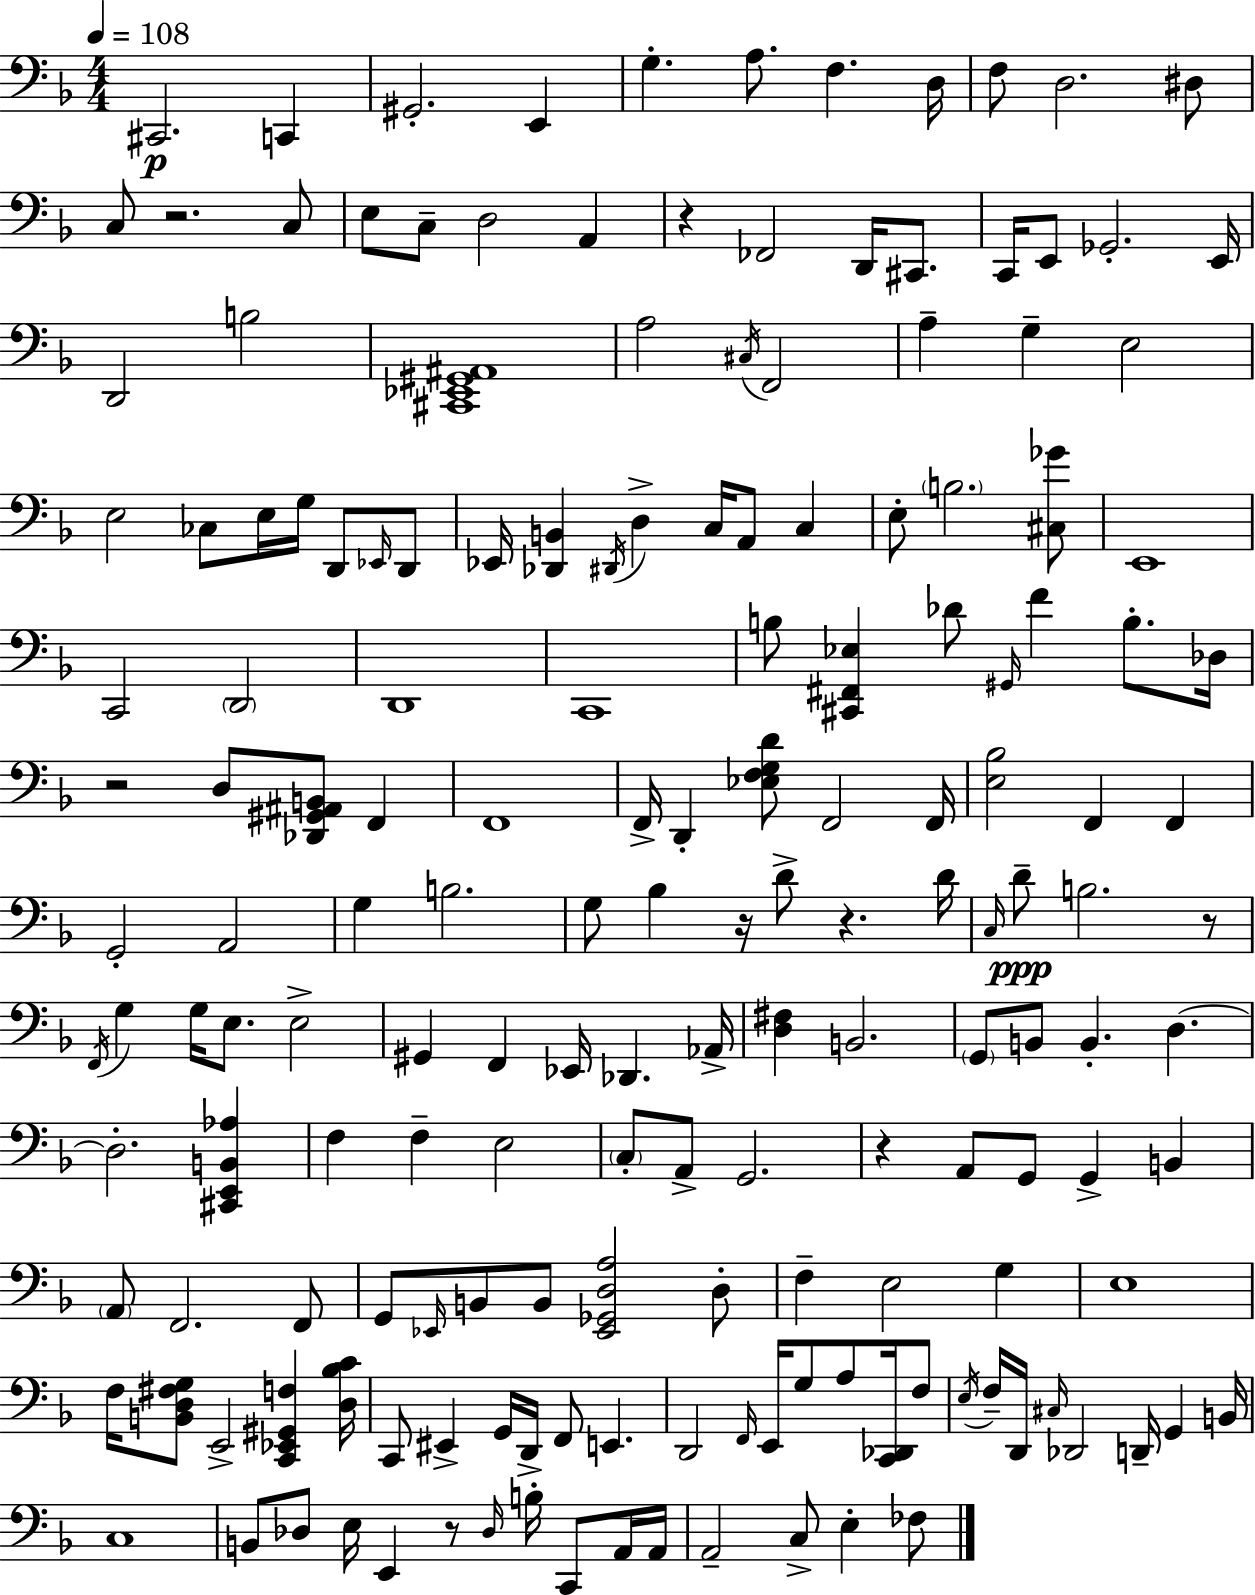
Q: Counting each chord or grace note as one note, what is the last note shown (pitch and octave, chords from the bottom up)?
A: Fb3